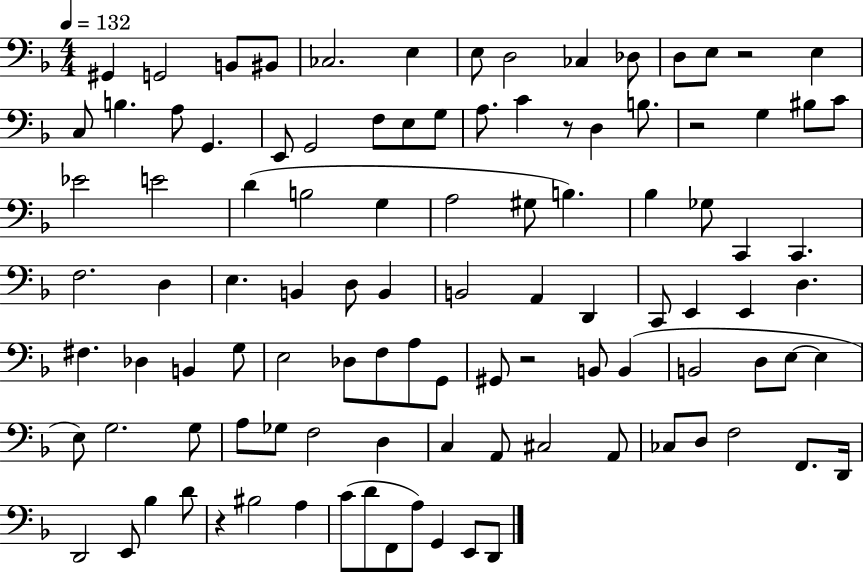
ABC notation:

X:1
T:
M:4/4
L:1/8
Q:1/4=132
K:F clef=bass
^G,,2 =G,,4 =B,, ^B,, | _C,6 E,2 | E, D,4 _C,2 _D, | D, E, z4 E,2 |
C, =B,3 A, G,,3 | E,, G,,4 F, E, G, | A,3/2 C2 z D,2 =B,3/2 | z4 G,2 ^B, C |
_E4 =E4 | (D2 =B,4 G,2 | A,4 ^G, =B,3) | B,2 _G, C,,2 C,,3 |
F,6 D,2 | E,3 =B,,2 D, =B,,2 | =B,,4 A,,2 D,,2 | C,, E,,2 E,,2 D,3 |
^F,3 _D,2 =B,,2 G, | E,4 _D, F, A, G,, | ^G,, z4 =B,, (=B,,2 | =B,,4 D, E,- E,2 |
E,) G,6 G, | A, _G, F,4 D,2 | C,2 A,, ^C,4 A,, | _C, D, F,4 F,,3/2 D,,/2 |
D,,4 E,, B,2 D | z2 ^B,4 A,2 | (C D F,, A,) G,,2 E,, D,, |]